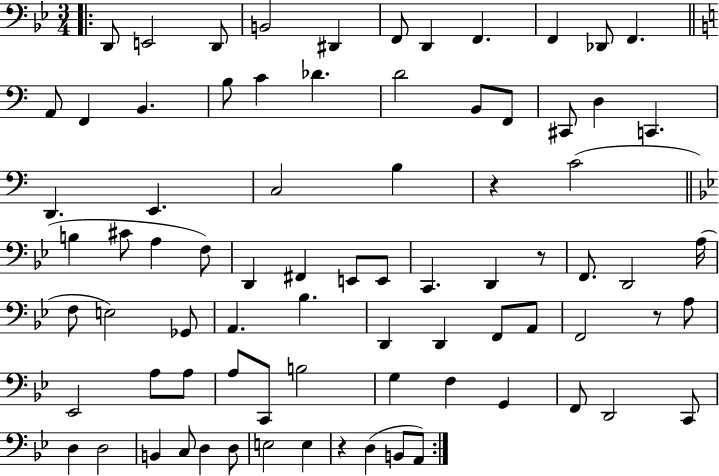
{
  \clef bass
  \numericTimeSignature
  \time 3/4
  \key bes \major
  \repeat volta 2 { \bar ".|:" d,8 e,2 d,8 | b,2 dis,4 | f,8 d,4 f,4. | f,4 des,8 f,4. | \break \bar "||" \break \key c \major a,8 f,4 b,4. | b8 c'4 des'4. | d'2 b,8 f,8 | cis,8 d4 c,4. | \break d,4. e,4. | c2 b4 | r4 c'2( | \bar "||" \break \key g \minor b4 cis'8 a4 f8) | d,4 fis,4 e,8 e,8 | c,4. d,4 r8 | f,8. d,2 a16( | \break f8 e2) ges,8 | a,4. bes4. | d,4 d,4 f,8 a,8 | f,2 r8 a8 | \break ees,2 a8 a8 | a8 c,8 b2 | g4 f4 g,4 | f,8 d,2 c,8 | \break d4 d2 | b,4 c8 d4 d8 | e2 e4 | r4 d4( b,8 a,8) | \break }
}